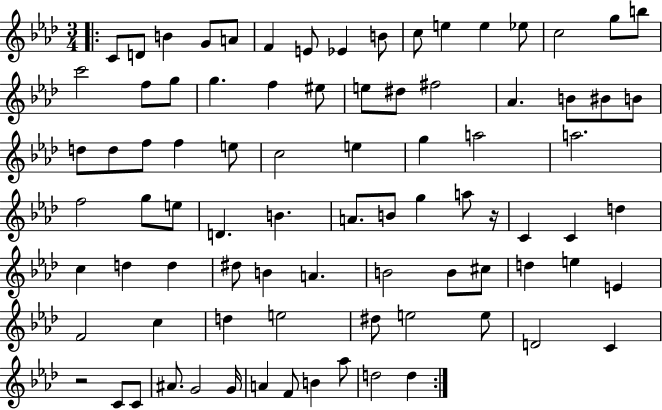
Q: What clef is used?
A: treble